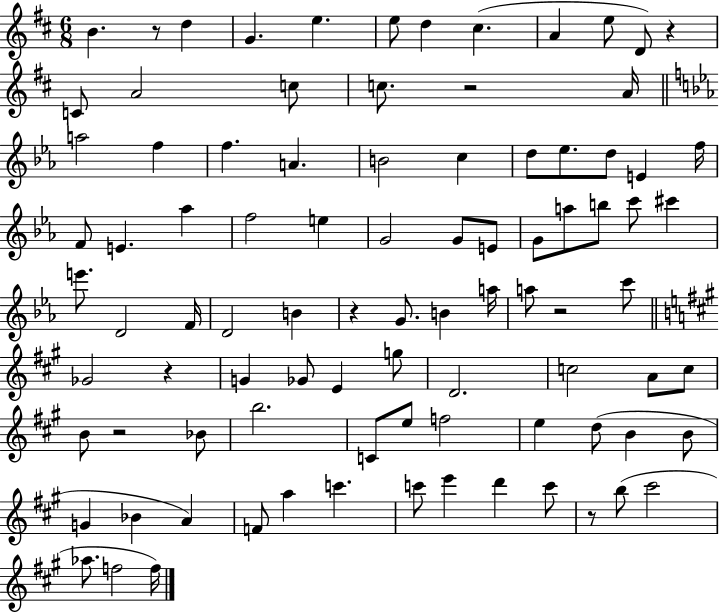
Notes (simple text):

B4/q. R/e D5/q G4/q. E5/q. E5/e D5/q C#5/q. A4/q E5/e D4/e R/q C4/e A4/h C5/e C5/e. R/h A4/s A5/h F5/q F5/q. A4/q. B4/h C5/q D5/e Eb5/e. D5/e E4/q F5/s F4/e E4/q. Ab5/q F5/h E5/q G4/h G4/e E4/e G4/e A5/e B5/e C6/e C#6/q E6/e. D4/h F4/s D4/h B4/q R/q G4/e. B4/q A5/s A5/e R/h C6/e Gb4/h R/q G4/q Gb4/e E4/q G5/e D4/h. C5/h A4/e C5/e B4/e R/h Bb4/e B5/h. C4/e E5/e F5/h E5/q D5/e B4/q B4/e G4/q Bb4/q A4/q F4/e A5/q C6/q. C6/e E6/q D6/q C6/e R/e B5/e C#6/h Ab5/e. F5/h F5/s